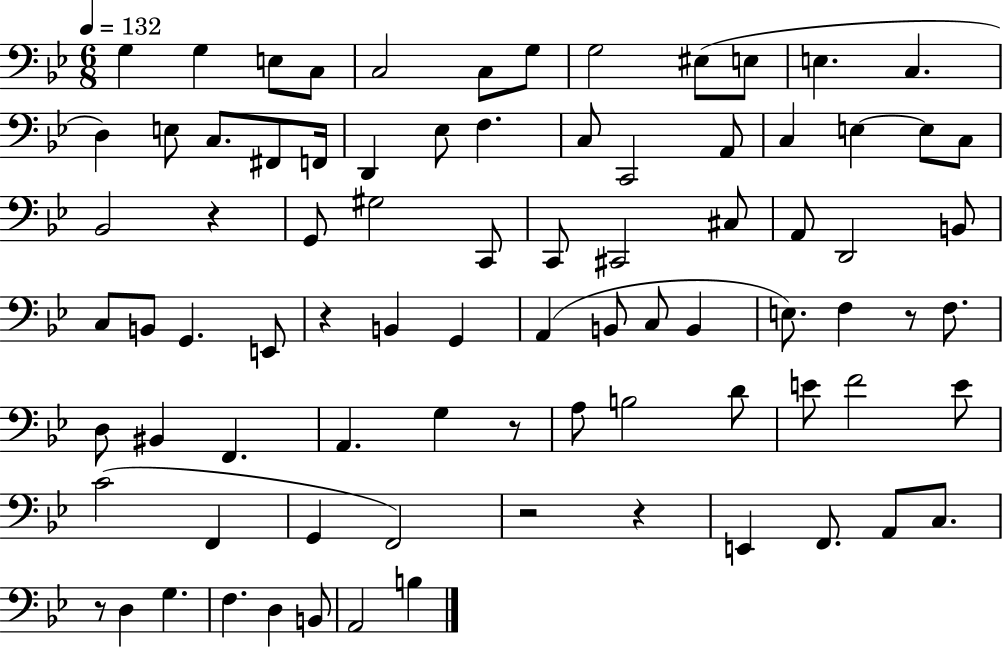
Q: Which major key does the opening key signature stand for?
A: Bb major